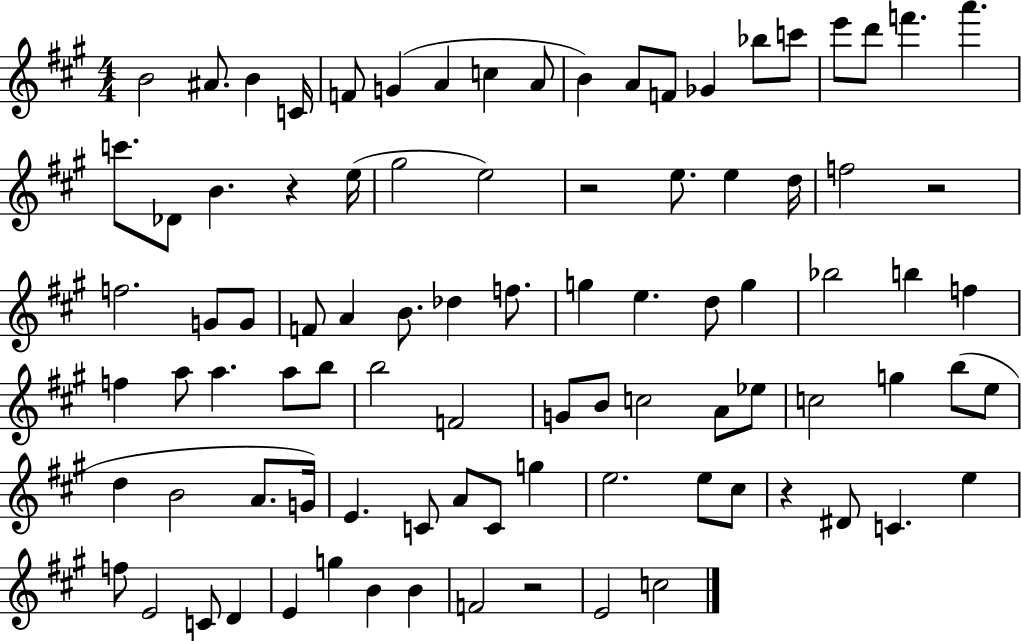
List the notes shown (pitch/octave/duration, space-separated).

B4/h A#4/e. B4/q C4/s F4/e G4/q A4/q C5/q A4/e B4/q A4/e F4/e Gb4/q Bb5/e C6/e E6/e D6/e F6/q. A6/q. C6/e. Db4/e B4/q. R/q E5/s G#5/h E5/h R/h E5/e. E5/q D5/s F5/h R/h F5/h. G4/e G4/e F4/e A4/q B4/e. Db5/q F5/e. G5/q E5/q. D5/e G5/q Bb5/h B5/q F5/q F5/q A5/e A5/q. A5/e B5/e B5/h F4/h G4/e B4/e C5/h A4/e Eb5/e C5/h G5/q B5/e E5/e D5/q B4/h A4/e. G4/s E4/q. C4/e A4/e C4/e G5/q E5/h. E5/e C#5/e R/q D#4/e C4/q. E5/q F5/e E4/h C4/e D4/q E4/q G5/q B4/q B4/q F4/h R/h E4/h C5/h